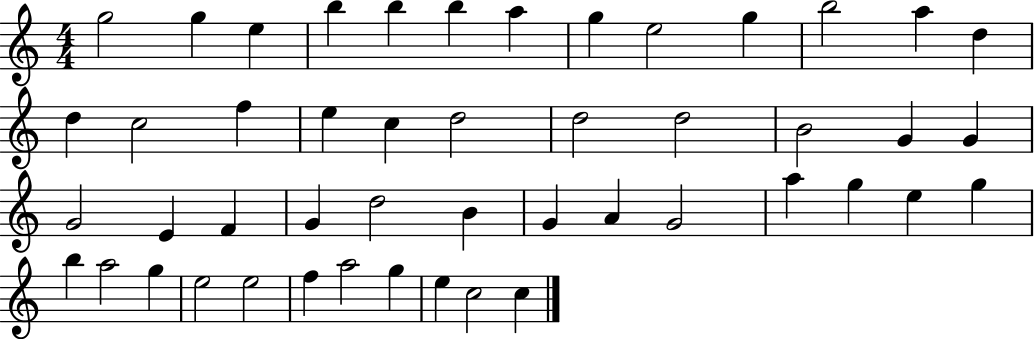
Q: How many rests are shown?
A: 0